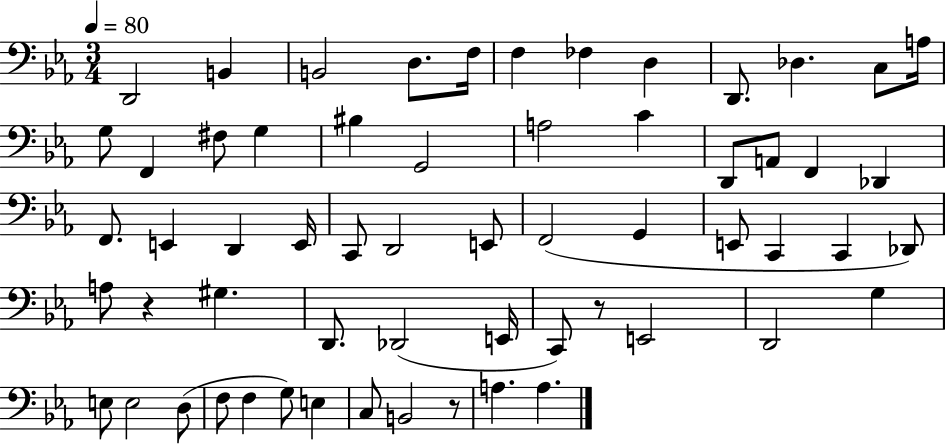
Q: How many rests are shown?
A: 3